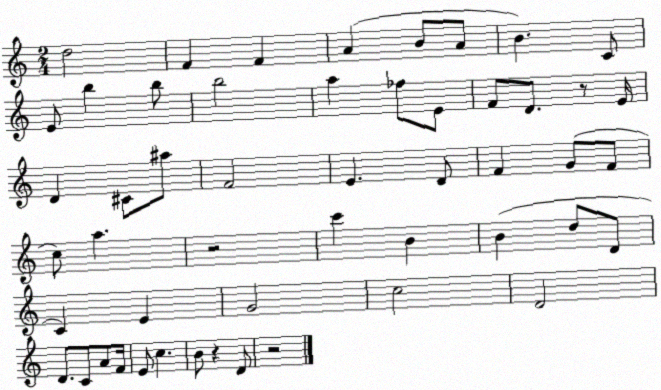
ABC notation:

X:1
T:
M:2/4
L:1/8
K:C
d4 | F2 F2 | (A2 B A | B3) C |
E b2 b | b4 | a2 _f E | F D3/2 z E/2 |
D2 ^C ^a | F4 | E3 D | F2 (G F |
c) a3 | z4 | c'2 B2 | (B2 d D |
C2) E2 | G4 | c4 | D4 |
D3/2 C A F/2 | E c3 | B z2 D | z4 |]